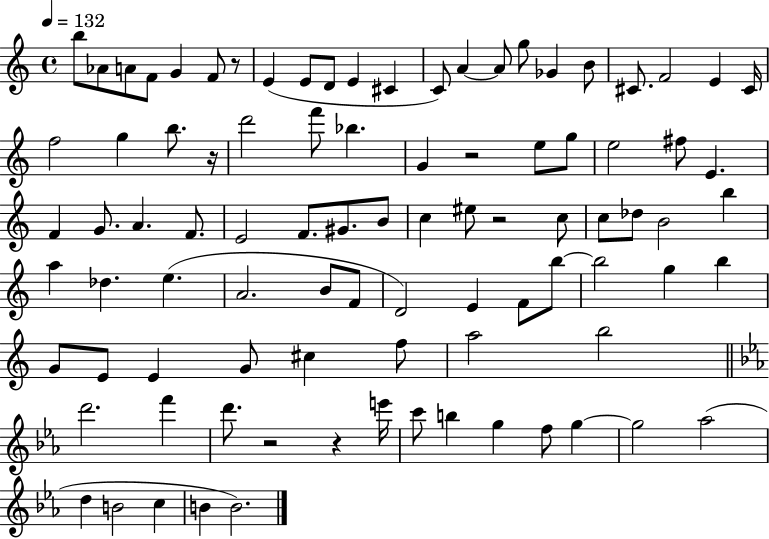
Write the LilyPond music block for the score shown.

{
  \clef treble
  \time 4/4
  \defaultTimeSignature
  \key c \major
  \tempo 4 = 132
  b''8 aes'8 a'8 f'8 g'4 f'8 r8 | e'4( e'8 d'8 e'4 cis'4 | c'8) a'4~ a'8 g''8 ges'4 b'8 | cis'8. f'2 e'4 cis'16 | \break f''2 g''4 b''8. r16 | d'''2 f'''8 bes''4. | g'4 r2 e''8 g''8 | e''2 fis''8 e'4. | \break f'4 g'8. a'4. f'8. | e'2 f'8. gis'8. b'8 | c''4 eis''8 r2 c''8 | c''8 des''8 b'2 b''4 | \break a''4 des''4. e''4.( | a'2. b'8 f'8 | d'2) e'4 f'8 b''8~ | b''2 g''4 b''4 | \break g'8 e'8 e'4 g'8 cis''4 f''8 | a''2 b''2 | \bar "||" \break \key c \minor d'''2. f'''4 | d'''8. r2 r4 e'''16 | c'''8 b''4 g''4 f''8 g''4~ | g''2 aes''2( | \break d''4 b'2 c''4 | b'4 b'2.) | \bar "|."
}